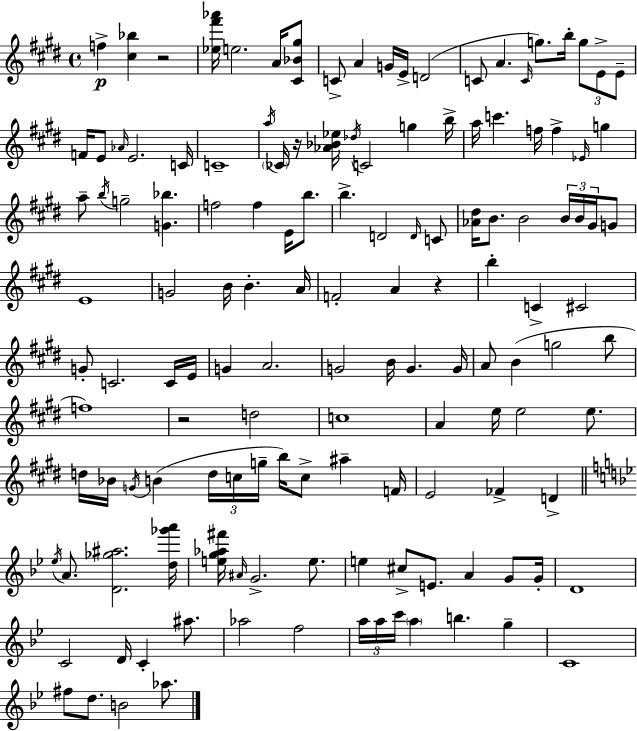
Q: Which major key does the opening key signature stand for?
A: E major